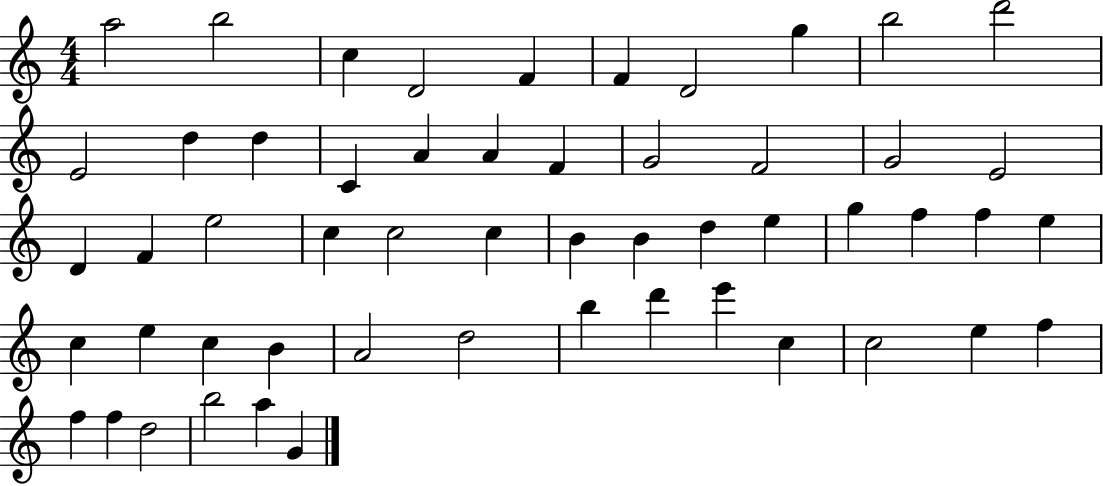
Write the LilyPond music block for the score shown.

{
  \clef treble
  \numericTimeSignature
  \time 4/4
  \key c \major
  a''2 b''2 | c''4 d'2 f'4 | f'4 d'2 g''4 | b''2 d'''2 | \break e'2 d''4 d''4 | c'4 a'4 a'4 f'4 | g'2 f'2 | g'2 e'2 | \break d'4 f'4 e''2 | c''4 c''2 c''4 | b'4 b'4 d''4 e''4 | g''4 f''4 f''4 e''4 | \break c''4 e''4 c''4 b'4 | a'2 d''2 | b''4 d'''4 e'''4 c''4 | c''2 e''4 f''4 | \break f''4 f''4 d''2 | b''2 a''4 g'4 | \bar "|."
}